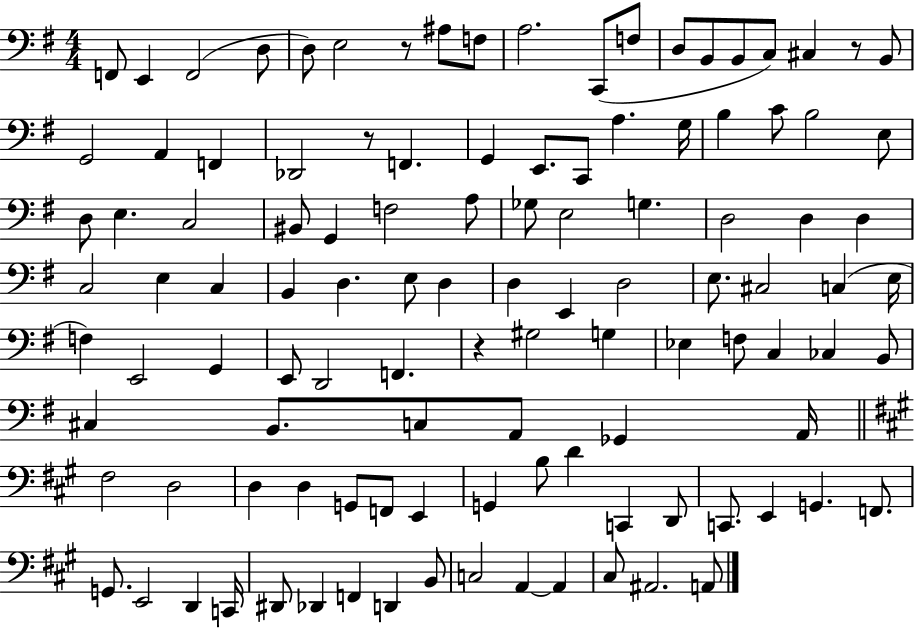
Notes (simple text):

F2/e E2/q F2/h D3/e D3/e E3/h R/e A#3/e F3/e A3/h. C2/e F3/e D3/e B2/e B2/e C3/e C#3/q R/e B2/e G2/h A2/q F2/q Db2/h R/e F2/q. G2/q E2/e. C2/e A3/q. G3/s B3/q C4/e B3/h E3/e D3/e E3/q. C3/h B#2/e G2/q F3/h A3/e Gb3/e E3/h G3/q. D3/h D3/q D3/q C3/h E3/q C3/q B2/q D3/q. E3/e D3/q D3/q E2/q D3/h E3/e. C#3/h C3/q E3/s F3/q E2/h G2/q E2/e D2/h F2/q. R/q G#3/h G3/q Eb3/q F3/e C3/q Cb3/q B2/e C#3/q B2/e. C3/e A2/e Gb2/q A2/s F#3/h D3/h D3/q D3/q G2/e F2/e E2/q G2/q B3/e D4/q C2/q D2/e C2/e. E2/q G2/q. F2/e. G2/e. E2/h D2/q C2/s D#2/e Db2/q F2/q D2/q B2/e C3/h A2/q A2/q C#3/e A#2/h. A2/e